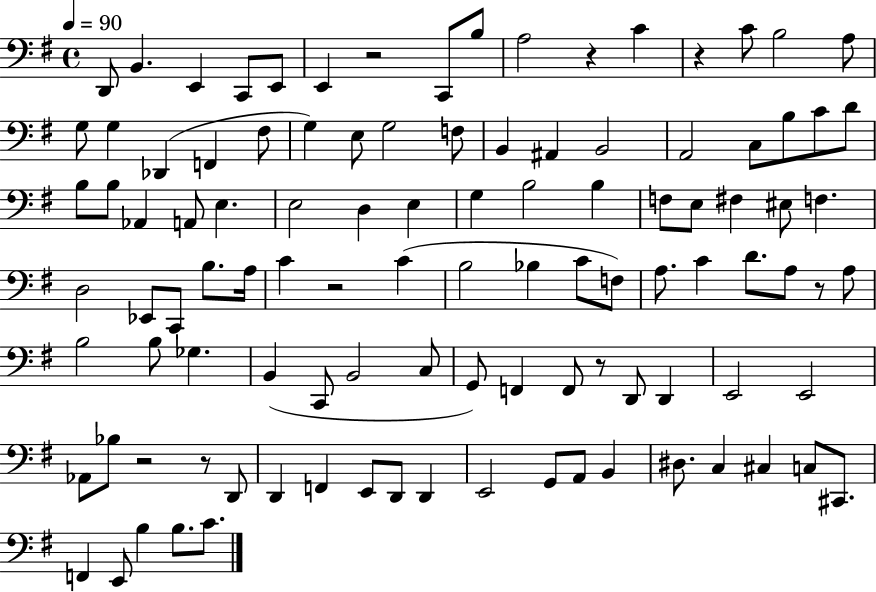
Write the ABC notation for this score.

X:1
T:
M:C
L:1/8
Q:1/4=90
K:G clef=bass
D,, B,,3 E,,2 C,, E,, | E,,2 z4 C,, B, | A,4 z2 C2 | z2 C B,4 A, |
G, G,2 (_D,,2 =F,,2 ^F, | G,2) E, G,4 =F, | B,,2 ^A,,2 B,,4 | A,,4 C, B, C D |
B, B, _A,,2 =A,, E,3 | E,4 D,2 E,2 | G,2 B,4 B,2 | =F, E, ^F,2 ^E, =F,3 |
D,4 _E,, C,, B,3/2 A,/2 | C2 z4 (C2 | B,4 _B,2 C =F,) | A,3/2 C2 D3/2 A, z A, |
B,4 B, _G,3 | (B,,2 C,, B,,4 C, | G,,) =F,,2 =F,, z D,, D,,2 | E,,4 E,,4 |
_A,, _B, z4 z D,, | D,,2 =F,,2 E,, D,, D,,2 | E,,4 G,, A,, B,,2 | ^D,3/2 C,2 ^C,2 =C, ^C,,3/2 |
=F,,2 E,, B,2 B,3/2 C3/2 |]